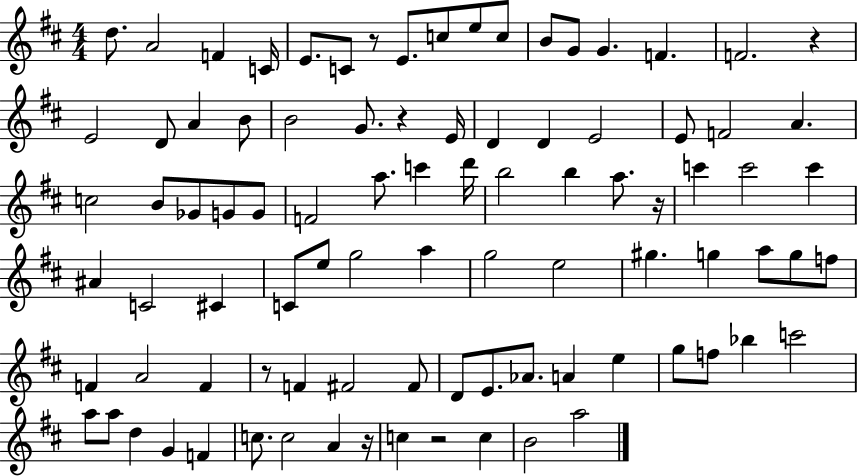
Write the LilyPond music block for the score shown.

{
  \clef treble
  \numericTimeSignature
  \time 4/4
  \key d \major
  d''8. a'2 f'4 c'16 | e'8. c'8 r8 e'8. c''8 e''8 c''8 | b'8 g'8 g'4. f'4. | f'2. r4 | \break e'2 d'8 a'4 b'8 | b'2 g'8. r4 e'16 | d'4 d'4 e'2 | e'8 f'2 a'4. | \break c''2 b'8 ges'8 g'8 g'8 | f'2 a''8. c'''4 d'''16 | b''2 b''4 a''8. r16 | c'''4 c'''2 c'''4 | \break ais'4 c'2 cis'4 | c'8 e''8 g''2 a''4 | g''2 e''2 | gis''4. g''4 a''8 g''8 f''8 | \break f'4 a'2 f'4 | r8 f'4 fis'2 fis'8 | d'8 e'8. aes'8. a'4 e''4 | g''8 f''8 bes''4 c'''2 | \break a''8 a''8 d''4 g'4 f'4 | c''8. c''2 a'4 r16 | c''4 r2 c''4 | b'2 a''2 | \break \bar "|."
}